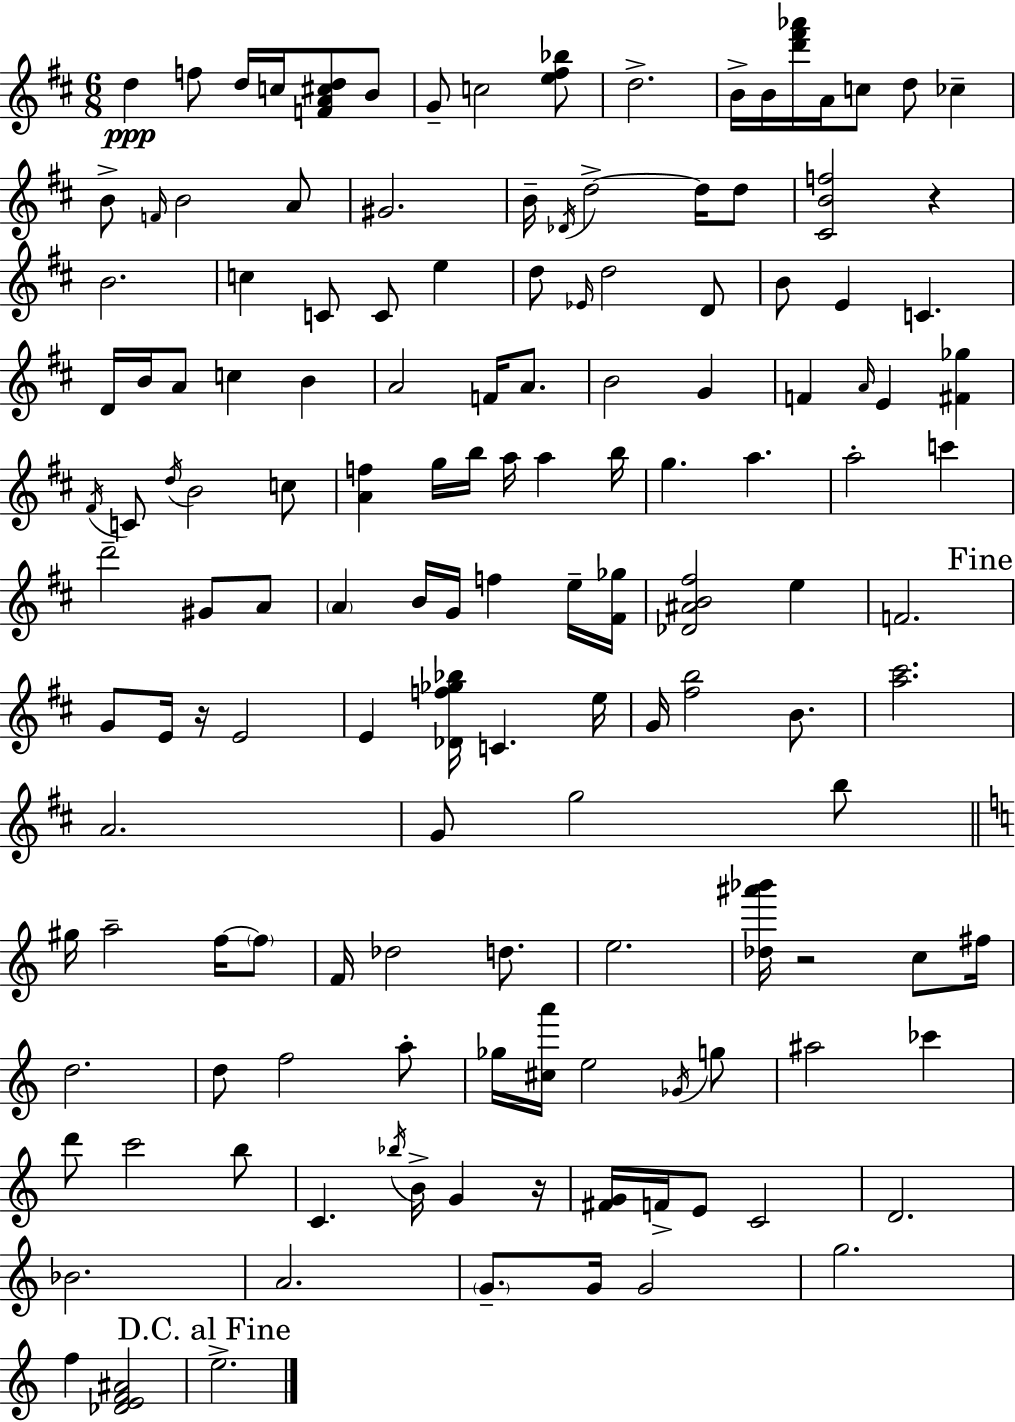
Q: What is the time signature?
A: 6/8